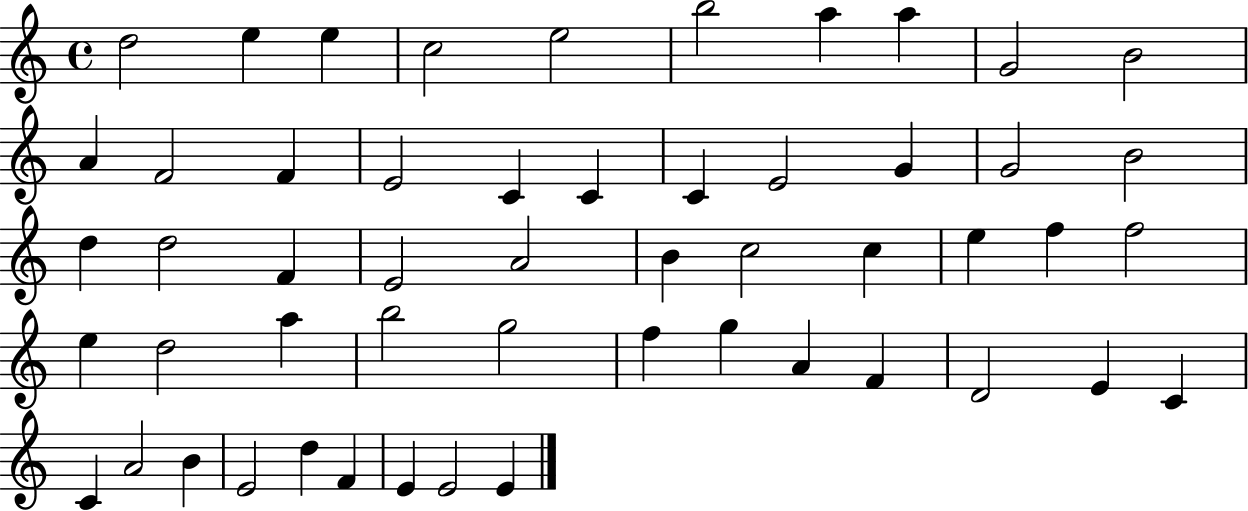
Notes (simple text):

D5/h E5/q E5/q C5/h E5/h B5/h A5/q A5/q G4/h B4/h A4/q F4/h F4/q E4/h C4/q C4/q C4/q E4/h G4/q G4/h B4/h D5/q D5/h F4/q E4/h A4/h B4/q C5/h C5/q E5/q F5/q F5/h E5/q D5/h A5/q B5/h G5/h F5/q G5/q A4/q F4/q D4/h E4/q C4/q C4/q A4/h B4/q E4/h D5/q F4/q E4/q E4/h E4/q